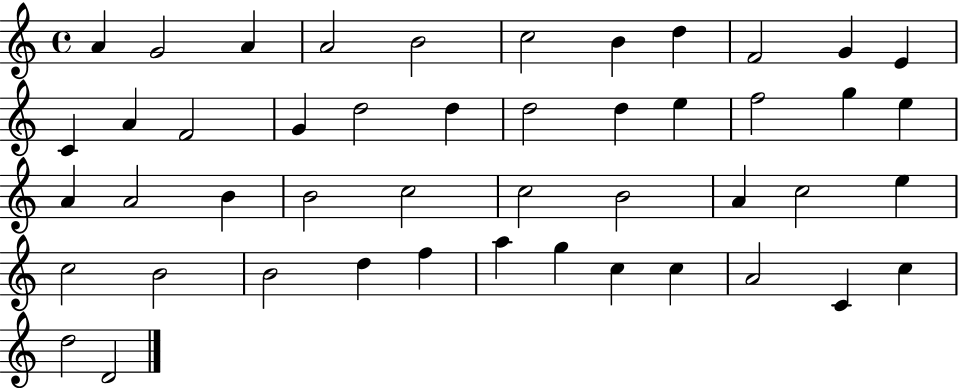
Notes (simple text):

A4/q G4/h A4/q A4/h B4/h C5/h B4/q D5/q F4/h G4/q E4/q C4/q A4/q F4/h G4/q D5/h D5/q D5/h D5/q E5/q F5/h G5/q E5/q A4/q A4/h B4/q B4/h C5/h C5/h B4/h A4/q C5/h E5/q C5/h B4/h B4/h D5/q F5/q A5/q G5/q C5/q C5/q A4/h C4/q C5/q D5/h D4/h